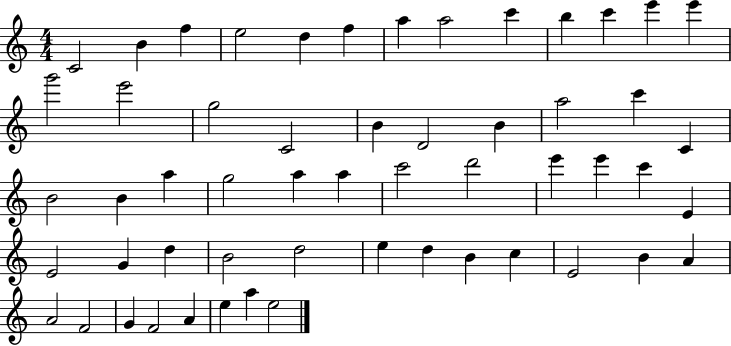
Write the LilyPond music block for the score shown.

{
  \clef treble
  \numericTimeSignature
  \time 4/4
  \key c \major
  c'2 b'4 f''4 | e''2 d''4 f''4 | a''4 a''2 c'''4 | b''4 c'''4 e'''4 e'''4 | \break g'''2 e'''2 | g''2 c'2 | b'4 d'2 b'4 | a''2 c'''4 c'4 | \break b'2 b'4 a''4 | g''2 a''4 a''4 | c'''2 d'''2 | e'''4 e'''4 c'''4 e'4 | \break e'2 g'4 d''4 | b'2 d''2 | e''4 d''4 b'4 c''4 | e'2 b'4 a'4 | \break a'2 f'2 | g'4 f'2 a'4 | e''4 a''4 e''2 | \bar "|."
}